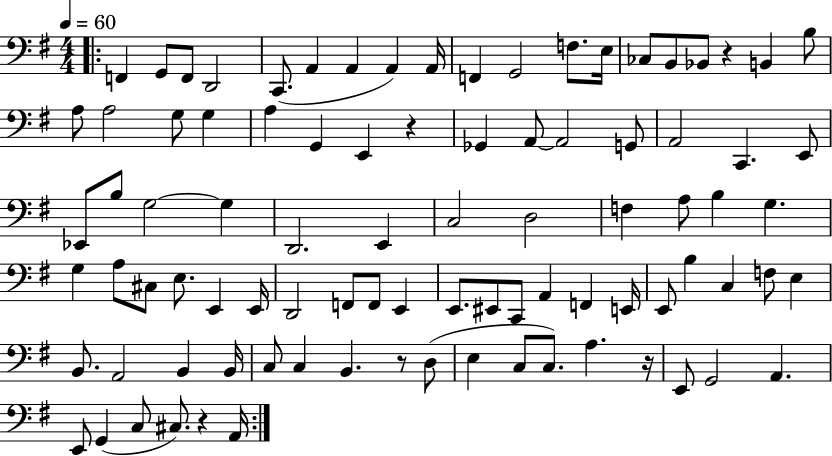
F2/q G2/e F2/e D2/h C2/e. A2/q A2/q A2/q A2/s F2/q G2/h F3/e. E3/s Cb3/e B2/e Bb2/e R/q B2/q B3/e A3/e A3/h G3/e G3/q A3/q G2/q E2/q R/q Gb2/q A2/e A2/h G2/e A2/h C2/q. E2/e Eb2/e B3/e G3/h G3/q D2/h. E2/q C3/h D3/h F3/q A3/e B3/q G3/q. G3/q A3/e C#3/e E3/e. E2/q E2/s D2/h F2/e F2/e E2/q E2/e. E#2/e C2/e A2/q F2/q E2/s E2/e B3/q C3/q F3/e E3/q B2/e. A2/h B2/q B2/s C3/e C3/q B2/q. R/e D3/e E3/q C3/e C3/e. A3/q. R/s E2/e G2/h A2/q. E2/e G2/q C3/e C#3/e. R/q A2/s